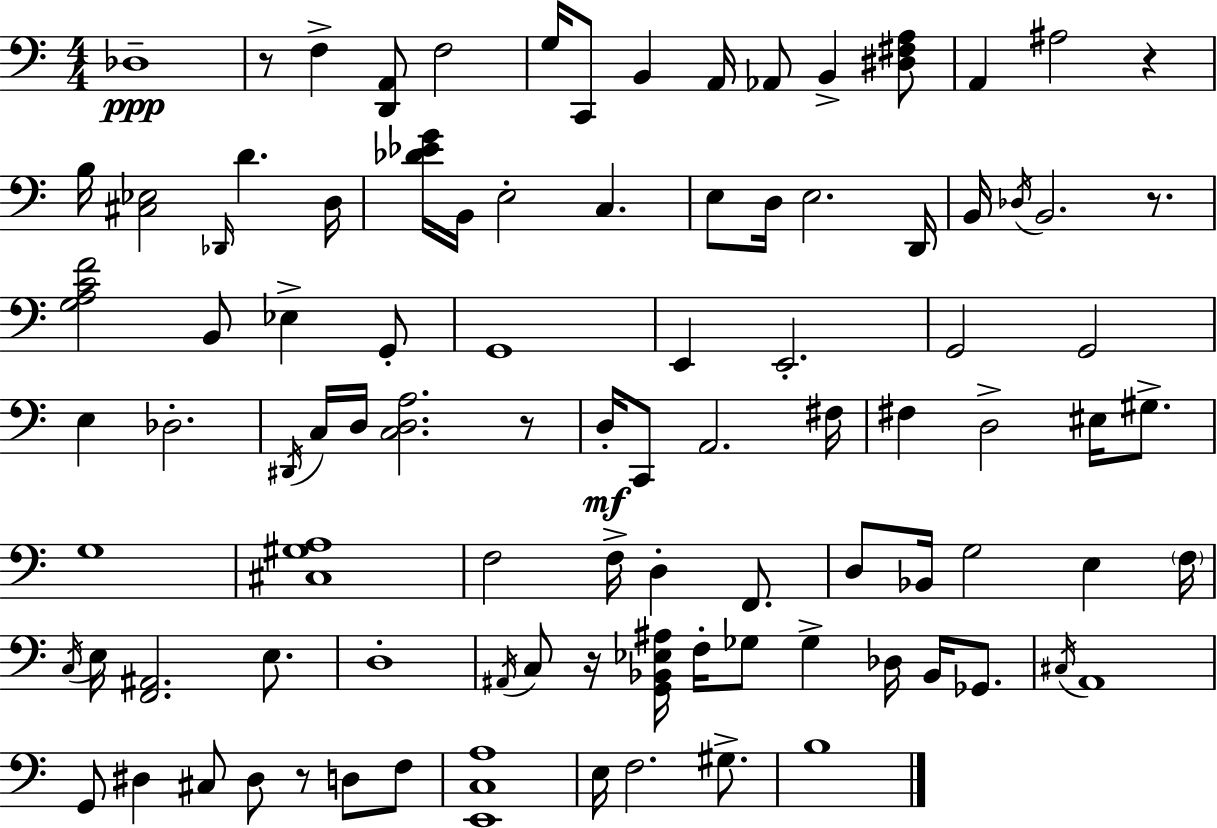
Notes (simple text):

Db3/w R/e F3/q [D2,A2]/e F3/h G3/s C2/e B2/q A2/s Ab2/e B2/q [D#3,F#3,A3]/e A2/q A#3/h R/q B3/s [C#3,Eb3]/h {Db2/s} D4/q. D3/s [Db4,Eb4,G4]/s B2/s E3/h C3/q. E3/e D3/s E3/h. D2/s B2/s {Db3/s} B2/h. R/e. [G3,A3,C4,F4]/h B2/e Eb3/q G2/e G2/w E2/q E2/h. G2/h G2/h E3/q Db3/h. {D#2/s} C3/s D3/s [C3,D3,A3]/h. R/e D3/s C2/e A2/h. F#3/s F#3/q D3/h E#3/s G#3/e. G3/w [C#3,G#3,A3]/w F3/h F3/s D3/q F2/e. D3/e Bb2/s G3/h E3/q F3/s {C3/s} E3/s [F2,A#2]/h. E3/e. D3/w {A#2/s} C3/e R/s [G2,Bb2,Eb3,A#3]/s F3/s Gb3/e Gb3/q Db3/s Bb2/s Gb2/e. {C#3/s} A2/w G2/e D#3/q C#3/e D#3/e R/e D3/e F3/e [E2,C3,A3]/w E3/s F3/h. G#3/e. B3/w